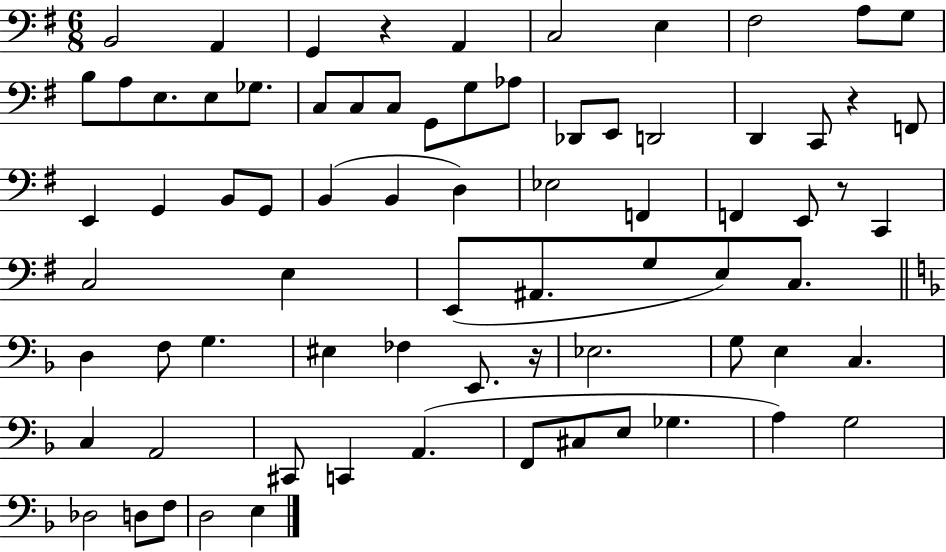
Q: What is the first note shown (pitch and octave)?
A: B2